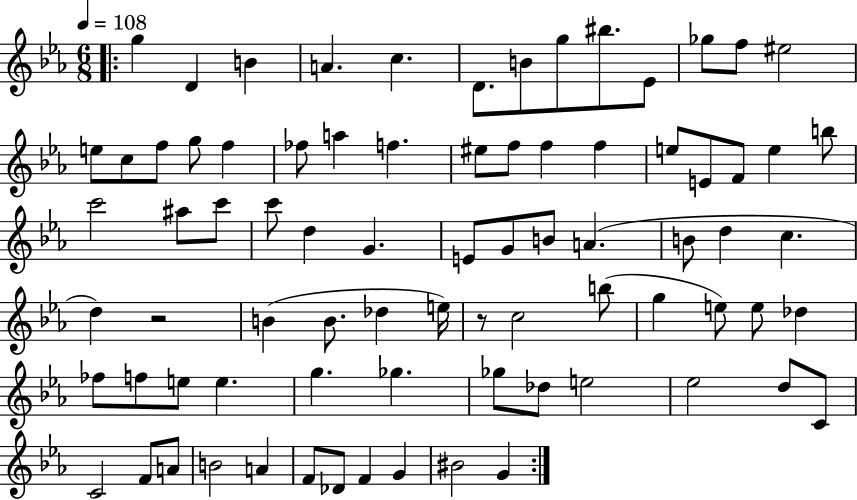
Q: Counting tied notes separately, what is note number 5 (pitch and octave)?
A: C5